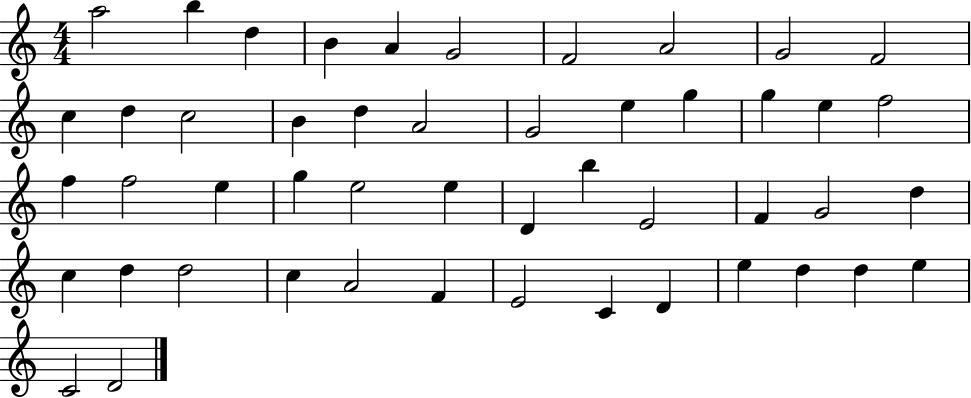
X:1
T:
M:4/4
L:1/8
K:C
a4 b2 d2 | B2 A2 G4 | F4 A4 | G4 F4 |
c2 d2 c4 | B2 d2 A4 | G4 e2 g2 | g2 e2 f4 |
f2 f4 e2 | g2 e4 e2 | D2 b2 E4 | F2 G4 d2 |
c2 d2 d4 | c2 A4 F2 | E4 C2 D2 | e2 d2 d2 e2 |
C4 D4 |]